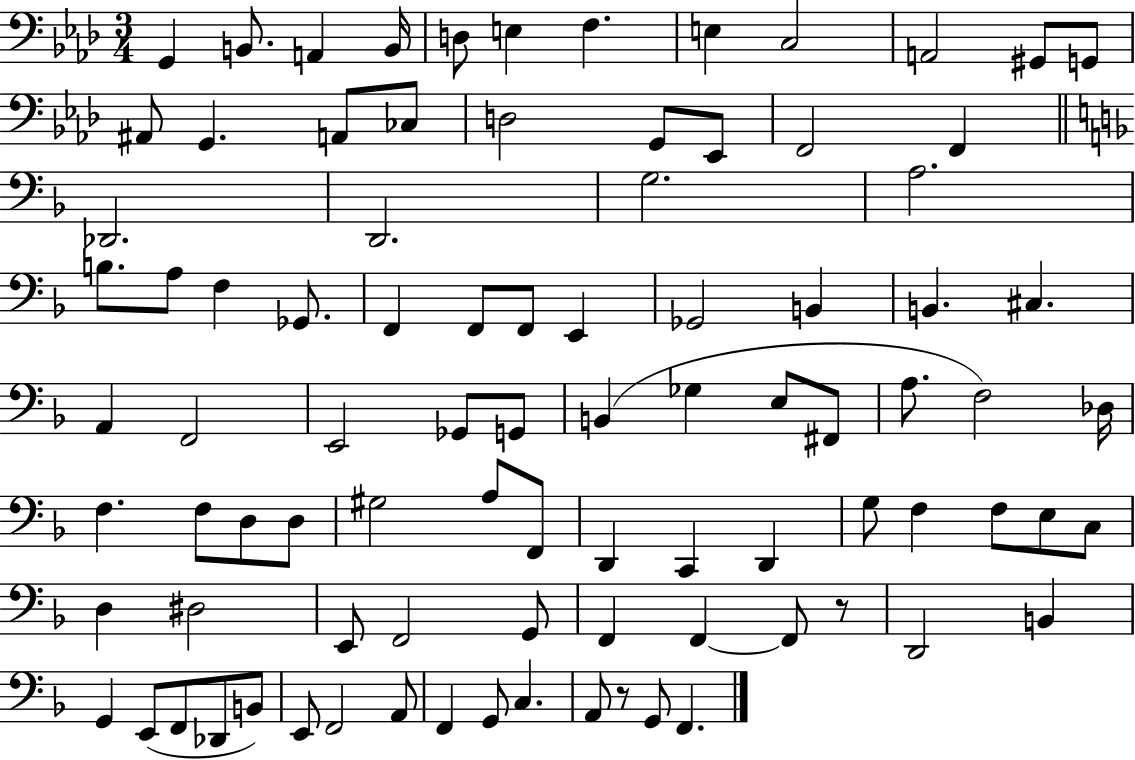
G2/q B2/e. A2/q B2/s D3/e E3/q F3/q. E3/q C3/h A2/h G#2/e G2/e A#2/e G2/q. A2/e Cb3/e D3/h G2/e Eb2/e F2/h F2/q Db2/h. D2/h. G3/h. A3/h. B3/e. A3/e F3/q Gb2/e. F2/q F2/e F2/e E2/q Gb2/h B2/q B2/q. C#3/q. A2/q F2/h E2/h Gb2/e G2/e B2/q Gb3/q E3/e F#2/e A3/e. F3/h Db3/s F3/q. F3/e D3/e D3/e G#3/h A3/e F2/e D2/q C2/q D2/q G3/e F3/q F3/e E3/e C3/e D3/q D#3/h E2/e F2/h G2/e F2/q F2/q F2/e R/e D2/h B2/q G2/q E2/e F2/e Db2/e B2/e E2/e F2/h A2/e F2/q G2/e C3/q. A2/e R/e G2/e F2/q.